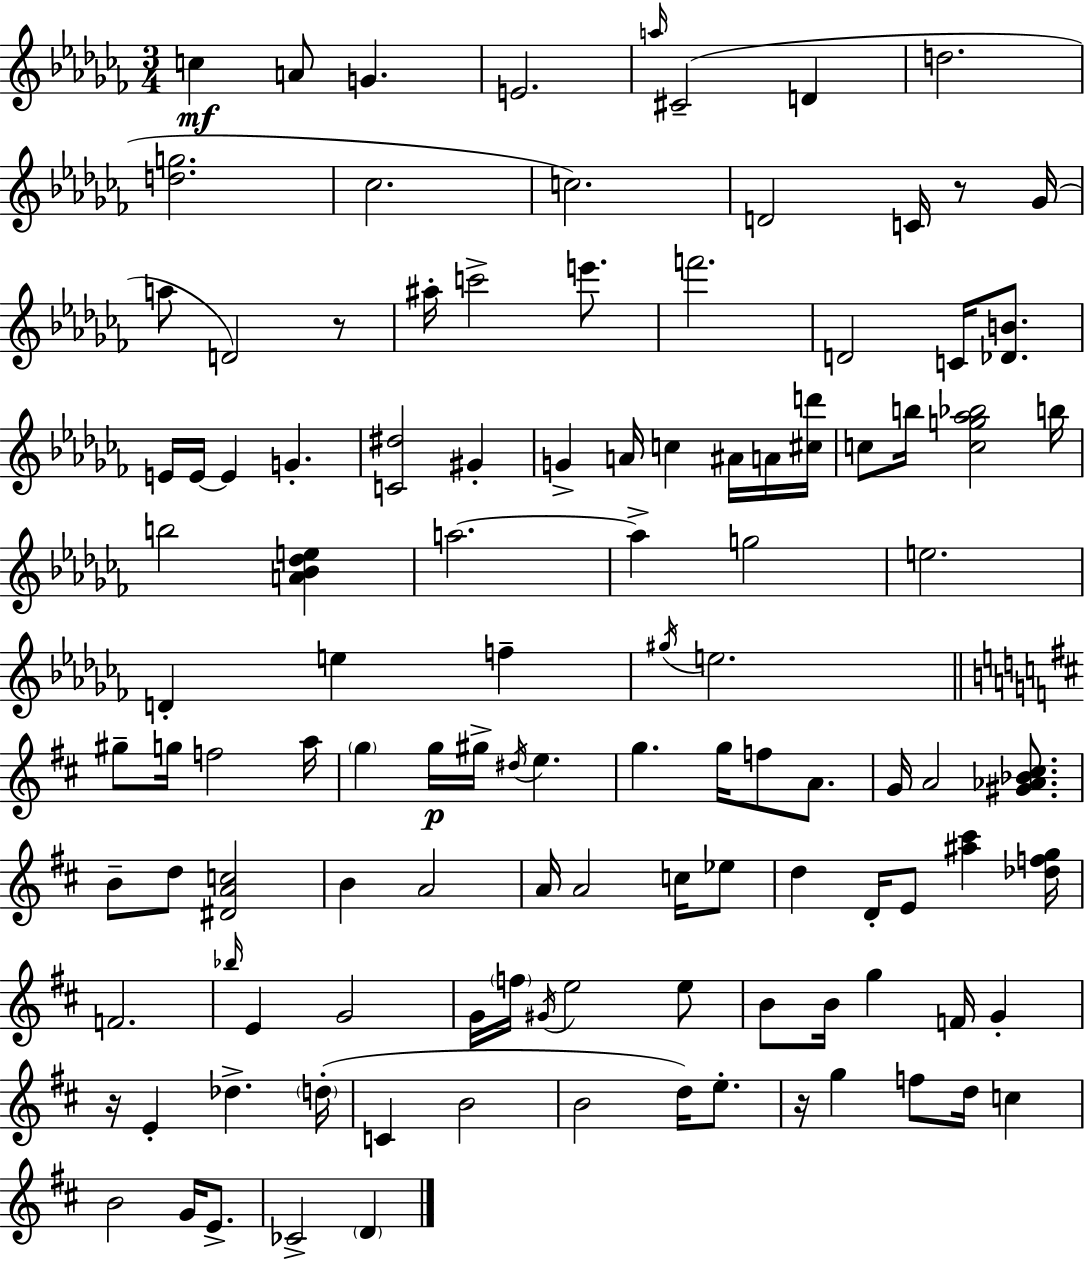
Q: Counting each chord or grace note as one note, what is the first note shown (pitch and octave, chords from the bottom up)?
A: C5